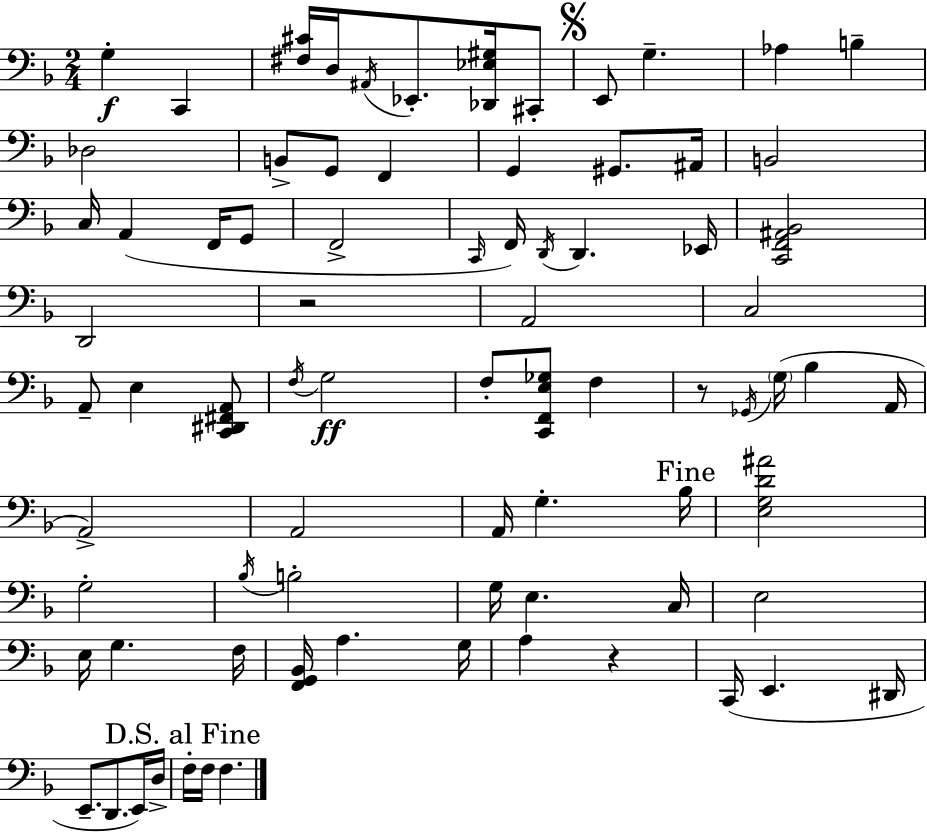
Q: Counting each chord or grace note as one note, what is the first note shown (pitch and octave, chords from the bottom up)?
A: G3